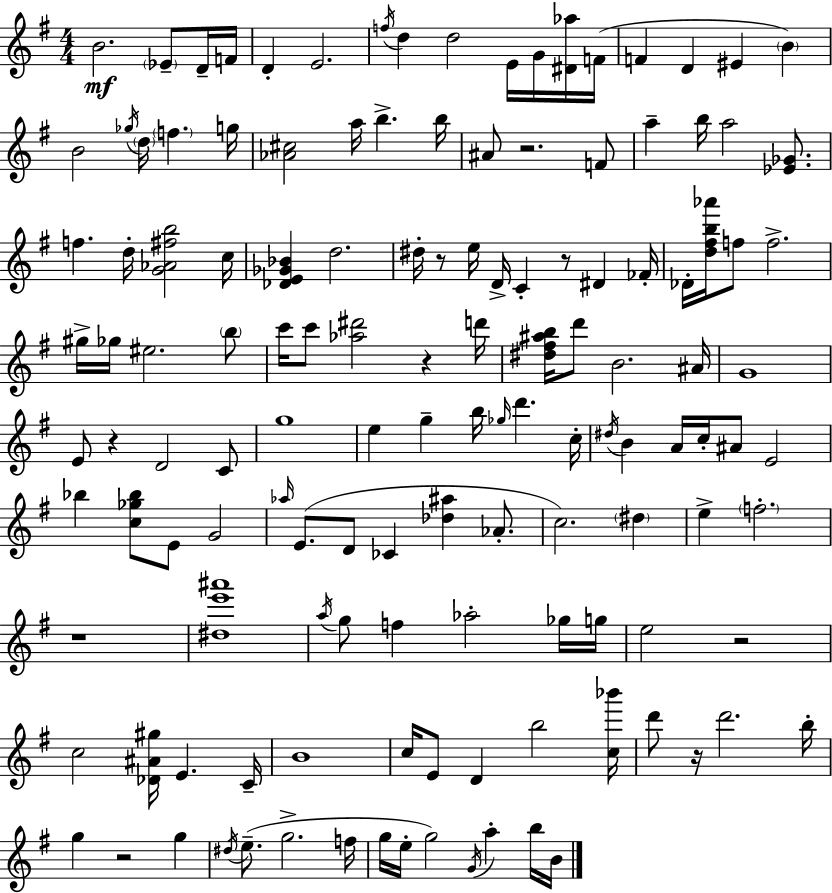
B4/h. Eb4/e D4/s F4/s D4/q E4/h. {F5/s} D5/q D5/h E4/s G4/s [D#4,Ab5]/s F4/s F4/q D4/q E#4/q B4/q B4/h {Gb5/s} D5/s F5/q. G5/s [Ab4,C#5]/h A5/s B5/q. B5/s A#4/e R/h. F4/e A5/q B5/s A5/h [Eb4,Gb4]/e. F5/q. D5/s [G4,Ab4,F#5,B5]/h C5/s [Db4,E4,Gb4,Bb4]/q D5/h. D#5/s R/e E5/s D4/s C4/q R/e D#4/q Fb4/s Db4/s [D5,F#5,B5,Ab6]/s F5/e F5/h. G#5/s Gb5/s E#5/h. B5/e C6/s C6/e [Ab5,D#6]/h R/q D6/s [D#5,F#5,A#5,B5]/s D6/e B4/h. A#4/s G4/w E4/e R/q D4/h C4/e G5/w E5/q G5/q B5/s {Gb5/s} D6/q. C5/s {D#5/s} B4/q A4/s C5/s A#4/e E4/h Bb5/q [C5,Gb5,Bb5]/e E4/e G4/h {Ab5/s} E4/e. D4/e Cb4/q [Db5,A#5]/q Ab4/e. C5/h. D#5/q E5/q F5/h. R/w [D#5,E6,A#6]/w {A5/s} G5/e F5/q Ab5/h Gb5/s G5/s E5/h R/h C5/h [Db4,A#4,G#5]/s E4/q. C4/s B4/w C5/s E4/e D4/q B5/h [C5,Bb6]/s D6/e R/s D6/h. B5/s G5/q R/h G5/q {D#5/s} E5/e. G5/h. F5/s G5/s E5/s G5/h {G4/s} A5/q B5/s B4/s